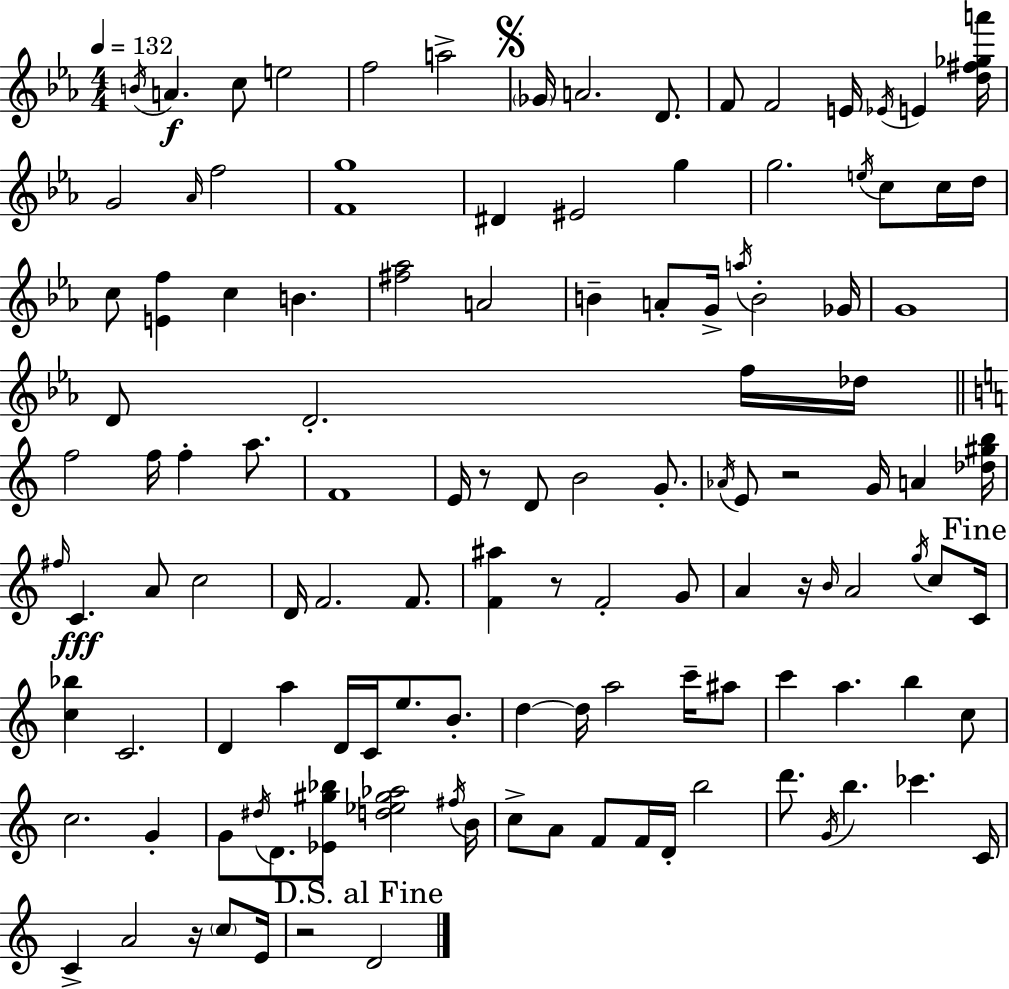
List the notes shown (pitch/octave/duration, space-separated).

{B4/s} A4/q. C5/e E5/h F5/h A5/h Gb4/s A4/h. D4/e. F4/e F4/h E4/s {Eb4/s} E4/q [D5,F#5,Gb5,A6]/s G4/h {Ab4/s} F5/h [F4,G5]/w D#4/q E#4/h G5/q G5/h. {E5/s} C5/e C5/s D5/s C5/e [E4,F5]/q C5/q B4/q. [F#5,Ab5]/h A4/h B4/q A4/e G4/s {A5/s} B4/h Gb4/s G4/w D4/e D4/h. F5/s Db5/s F5/h F5/s F5/q A5/e. F4/w E4/s R/e D4/e B4/h G4/e. {Ab4/s} E4/e R/h G4/s A4/q [Db5,G#5,B5]/s {F#5/s} C4/q. A4/e C5/h D4/s F4/h. F4/e. [F4,A#5]/q R/e F4/h G4/e A4/q R/s {B4/s} A4/h {G5/s} C5/e C4/s [C5,Bb5]/q C4/h. D4/q A5/q D4/s C4/s E5/e. B4/e. D5/q D5/s A5/h C6/s A#5/e C6/q A5/q. B5/q C5/e C5/h. G4/q G4/e {D#5/s} D4/e. [Eb4,G#5,Bb5]/e [D5,Eb5,G#5,Ab5]/h {F#5/s} B4/s C5/e A4/e F4/e F4/s D4/s B5/h D6/e. {G4/s} B5/q. Cb6/q. C4/s C4/q A4/h R/s C5/e E4/s R/h D4/h